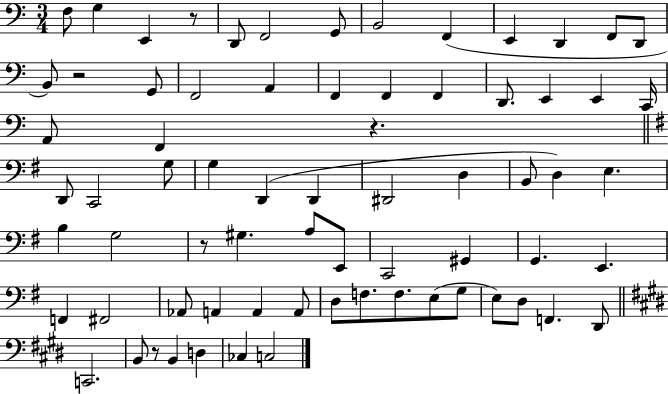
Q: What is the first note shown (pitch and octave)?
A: F3